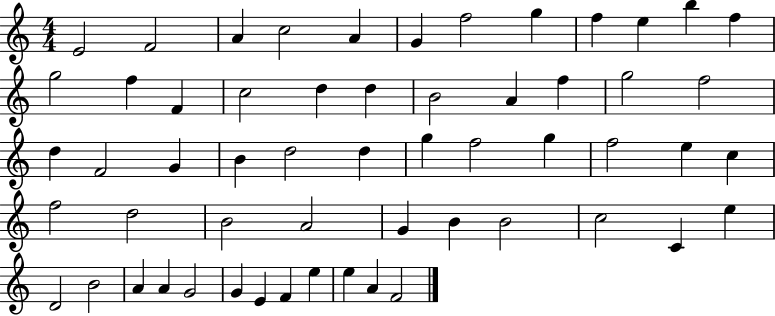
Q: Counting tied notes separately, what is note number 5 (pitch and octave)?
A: A4